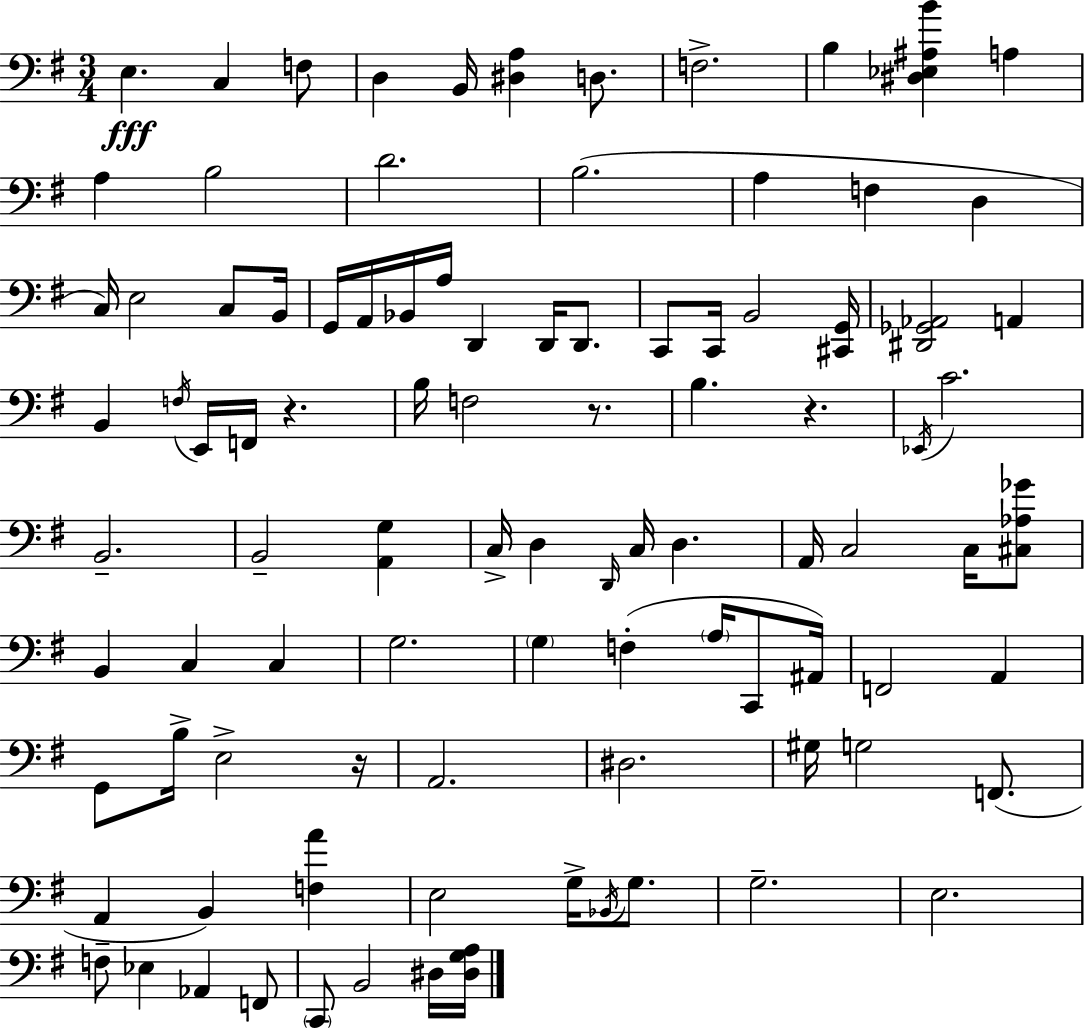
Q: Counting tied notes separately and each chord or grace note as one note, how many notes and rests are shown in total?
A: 96